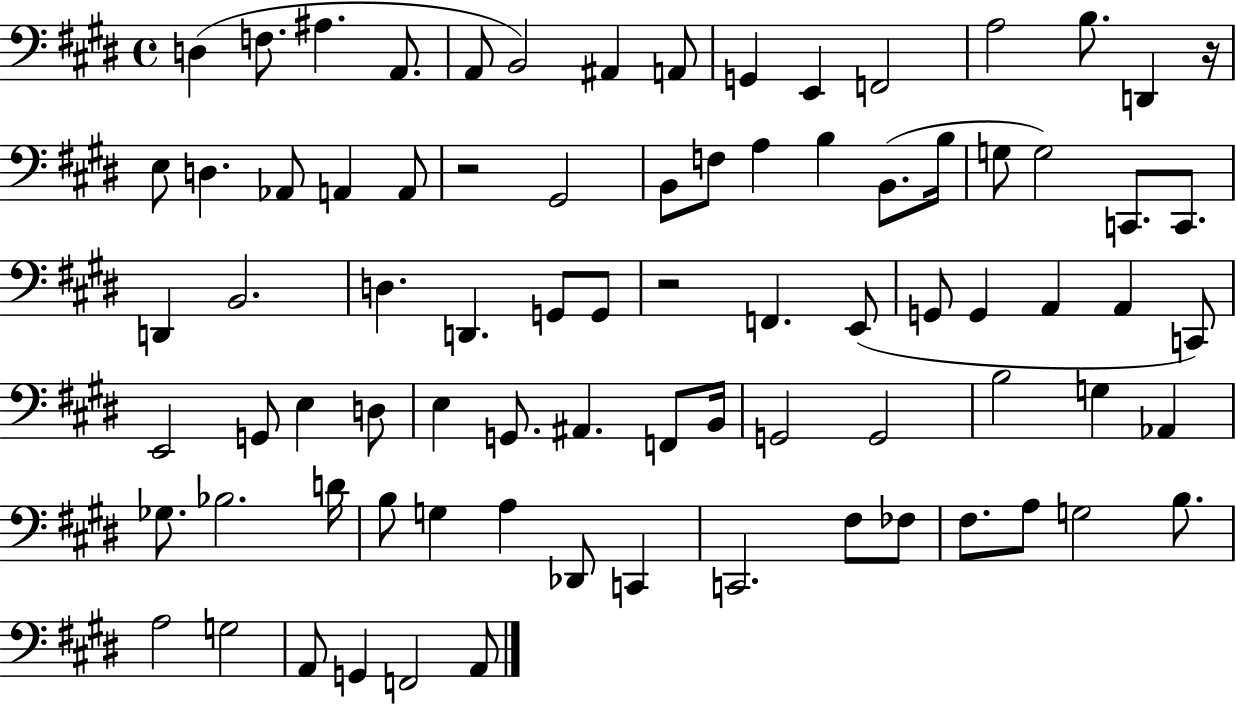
D3/q F3/e. A#3/q. A2/e. A2/e B2/h A#2/q A2/e G2/q E2/q F2/h A3/h B3/e. D2/q R/s E3/e D3/q. Ab2/e A2/q A2/e R/h G#2/h B2/e F3/e A3/q B3/q B2/e. B3/s G3/e G3/h C2/e. C2/e. D2/q B2/h. D3/q. D2/q. G2/e G2/e R/h F2/q. E2/e G2/e G2/q A2/q A2/q C2/e E2/h G2/e E3/q D3/e E3/q G2/e. A#2/q. F2/e B2/s G2/h G2/h B3/h G3/q Ab2/q Gb3/e. Bb3/h. D4/s B3/e G3/q A3/q Db2/e C2/q C2/h. F#3/e Fb3/e F#3/e. A3/e G3/h B3/e. A3/h G3/h A2/e G2/q F2/h A2/e